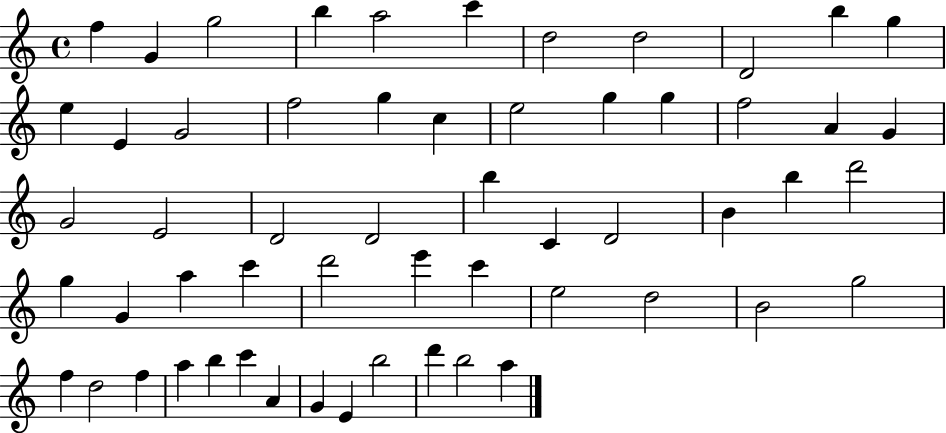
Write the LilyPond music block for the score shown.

{
  \clef treble
  \time 4/4
  \defaultTimeSignature
  \key c \major
  f''4 g'4 g''2 | b''4 a''2 c'''4 | d''2 d''2 | d'2 b''4 g''4 | \break e''4 e'4 g'2 | f''2 g''4 c''4 | e''2 g''4 g''4 | f''2 a'4 g'4 | \break g'2 e'2 | d'2 d'2 | b''4 c'4 d'2 | b'4 b''4 d'''2 | \break g''4 g'4 a''4 c'''4 | d'''2 e'''4 c'''4 | e''2 d''2 | b'2 g''2 | \break f''4 d''2 f''4 | a''4 b''4 c'''4 a'4 | g'4 e'4 b''2 | d'''4 b''2 a''4 | \break \bar "|."
}